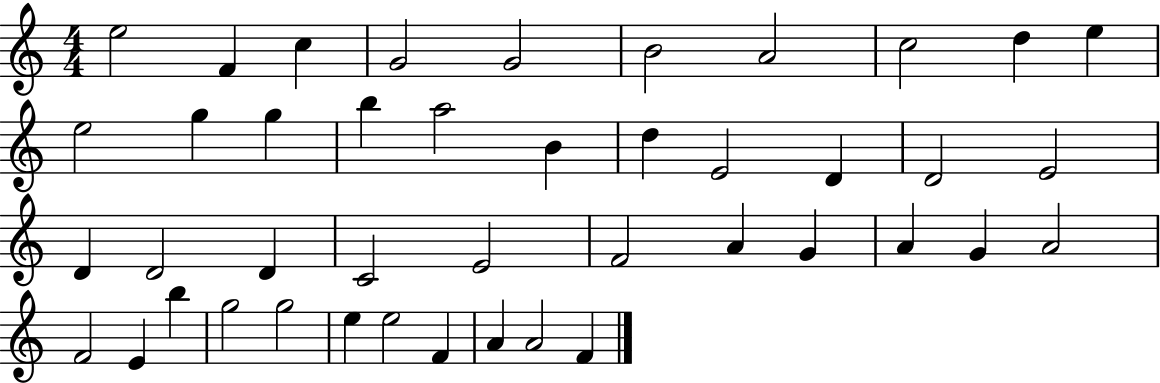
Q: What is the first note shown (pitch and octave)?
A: E5